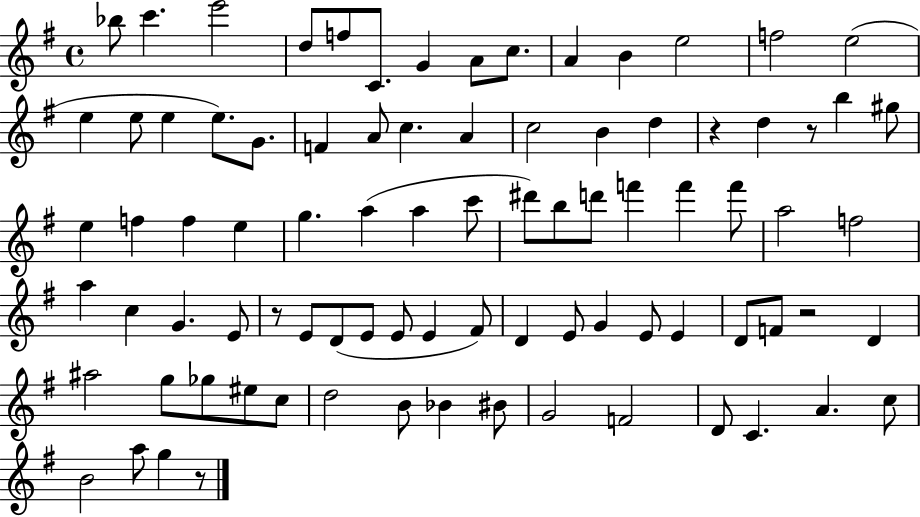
{
  \clef treble
  \time 4/4
  \defaultTimeSignature
  \key g \major
  bes''8 c'''4. e'''2 | d''8 f''8 c'8. g'4 a'8 c''8. | a'4 b'4 e''2 | f''2 e''2( | \break e''4 e''8 e''4 e''8.) g'8. | f'4 a'8 c''4. a'4 | c''2 b'4 d''4 | r4 d''4 r8 b''4 gis''8 | \break e''4 f''4 f''4 e''4 | g''4. a''4( a''4 c'''8 | dis'''8) b''8 d'''8 f'''4 f'''4 f'''8 | a''2 f''2 | \break a''4 c''4 g'4. e'8 | r8 e'8 d'8( e'8 e'8 e'4 fis'8) | d'4 e'8 g'4 e'8 e'4 | d'8 f'8 r2 d'4 | \break ais''2 g''8 ges''8 eis''8 c''8 | d''2 b'8 bes'4 bis'8 | g'2 f'2 | d'8 c'4. a'4. c''8 | \break b'2 a''8 g''4 r8 | \bar "|."
}